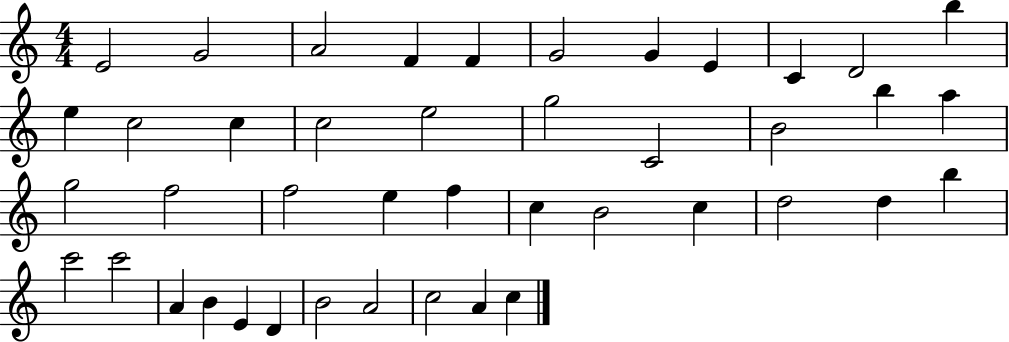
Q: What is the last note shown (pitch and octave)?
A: C5